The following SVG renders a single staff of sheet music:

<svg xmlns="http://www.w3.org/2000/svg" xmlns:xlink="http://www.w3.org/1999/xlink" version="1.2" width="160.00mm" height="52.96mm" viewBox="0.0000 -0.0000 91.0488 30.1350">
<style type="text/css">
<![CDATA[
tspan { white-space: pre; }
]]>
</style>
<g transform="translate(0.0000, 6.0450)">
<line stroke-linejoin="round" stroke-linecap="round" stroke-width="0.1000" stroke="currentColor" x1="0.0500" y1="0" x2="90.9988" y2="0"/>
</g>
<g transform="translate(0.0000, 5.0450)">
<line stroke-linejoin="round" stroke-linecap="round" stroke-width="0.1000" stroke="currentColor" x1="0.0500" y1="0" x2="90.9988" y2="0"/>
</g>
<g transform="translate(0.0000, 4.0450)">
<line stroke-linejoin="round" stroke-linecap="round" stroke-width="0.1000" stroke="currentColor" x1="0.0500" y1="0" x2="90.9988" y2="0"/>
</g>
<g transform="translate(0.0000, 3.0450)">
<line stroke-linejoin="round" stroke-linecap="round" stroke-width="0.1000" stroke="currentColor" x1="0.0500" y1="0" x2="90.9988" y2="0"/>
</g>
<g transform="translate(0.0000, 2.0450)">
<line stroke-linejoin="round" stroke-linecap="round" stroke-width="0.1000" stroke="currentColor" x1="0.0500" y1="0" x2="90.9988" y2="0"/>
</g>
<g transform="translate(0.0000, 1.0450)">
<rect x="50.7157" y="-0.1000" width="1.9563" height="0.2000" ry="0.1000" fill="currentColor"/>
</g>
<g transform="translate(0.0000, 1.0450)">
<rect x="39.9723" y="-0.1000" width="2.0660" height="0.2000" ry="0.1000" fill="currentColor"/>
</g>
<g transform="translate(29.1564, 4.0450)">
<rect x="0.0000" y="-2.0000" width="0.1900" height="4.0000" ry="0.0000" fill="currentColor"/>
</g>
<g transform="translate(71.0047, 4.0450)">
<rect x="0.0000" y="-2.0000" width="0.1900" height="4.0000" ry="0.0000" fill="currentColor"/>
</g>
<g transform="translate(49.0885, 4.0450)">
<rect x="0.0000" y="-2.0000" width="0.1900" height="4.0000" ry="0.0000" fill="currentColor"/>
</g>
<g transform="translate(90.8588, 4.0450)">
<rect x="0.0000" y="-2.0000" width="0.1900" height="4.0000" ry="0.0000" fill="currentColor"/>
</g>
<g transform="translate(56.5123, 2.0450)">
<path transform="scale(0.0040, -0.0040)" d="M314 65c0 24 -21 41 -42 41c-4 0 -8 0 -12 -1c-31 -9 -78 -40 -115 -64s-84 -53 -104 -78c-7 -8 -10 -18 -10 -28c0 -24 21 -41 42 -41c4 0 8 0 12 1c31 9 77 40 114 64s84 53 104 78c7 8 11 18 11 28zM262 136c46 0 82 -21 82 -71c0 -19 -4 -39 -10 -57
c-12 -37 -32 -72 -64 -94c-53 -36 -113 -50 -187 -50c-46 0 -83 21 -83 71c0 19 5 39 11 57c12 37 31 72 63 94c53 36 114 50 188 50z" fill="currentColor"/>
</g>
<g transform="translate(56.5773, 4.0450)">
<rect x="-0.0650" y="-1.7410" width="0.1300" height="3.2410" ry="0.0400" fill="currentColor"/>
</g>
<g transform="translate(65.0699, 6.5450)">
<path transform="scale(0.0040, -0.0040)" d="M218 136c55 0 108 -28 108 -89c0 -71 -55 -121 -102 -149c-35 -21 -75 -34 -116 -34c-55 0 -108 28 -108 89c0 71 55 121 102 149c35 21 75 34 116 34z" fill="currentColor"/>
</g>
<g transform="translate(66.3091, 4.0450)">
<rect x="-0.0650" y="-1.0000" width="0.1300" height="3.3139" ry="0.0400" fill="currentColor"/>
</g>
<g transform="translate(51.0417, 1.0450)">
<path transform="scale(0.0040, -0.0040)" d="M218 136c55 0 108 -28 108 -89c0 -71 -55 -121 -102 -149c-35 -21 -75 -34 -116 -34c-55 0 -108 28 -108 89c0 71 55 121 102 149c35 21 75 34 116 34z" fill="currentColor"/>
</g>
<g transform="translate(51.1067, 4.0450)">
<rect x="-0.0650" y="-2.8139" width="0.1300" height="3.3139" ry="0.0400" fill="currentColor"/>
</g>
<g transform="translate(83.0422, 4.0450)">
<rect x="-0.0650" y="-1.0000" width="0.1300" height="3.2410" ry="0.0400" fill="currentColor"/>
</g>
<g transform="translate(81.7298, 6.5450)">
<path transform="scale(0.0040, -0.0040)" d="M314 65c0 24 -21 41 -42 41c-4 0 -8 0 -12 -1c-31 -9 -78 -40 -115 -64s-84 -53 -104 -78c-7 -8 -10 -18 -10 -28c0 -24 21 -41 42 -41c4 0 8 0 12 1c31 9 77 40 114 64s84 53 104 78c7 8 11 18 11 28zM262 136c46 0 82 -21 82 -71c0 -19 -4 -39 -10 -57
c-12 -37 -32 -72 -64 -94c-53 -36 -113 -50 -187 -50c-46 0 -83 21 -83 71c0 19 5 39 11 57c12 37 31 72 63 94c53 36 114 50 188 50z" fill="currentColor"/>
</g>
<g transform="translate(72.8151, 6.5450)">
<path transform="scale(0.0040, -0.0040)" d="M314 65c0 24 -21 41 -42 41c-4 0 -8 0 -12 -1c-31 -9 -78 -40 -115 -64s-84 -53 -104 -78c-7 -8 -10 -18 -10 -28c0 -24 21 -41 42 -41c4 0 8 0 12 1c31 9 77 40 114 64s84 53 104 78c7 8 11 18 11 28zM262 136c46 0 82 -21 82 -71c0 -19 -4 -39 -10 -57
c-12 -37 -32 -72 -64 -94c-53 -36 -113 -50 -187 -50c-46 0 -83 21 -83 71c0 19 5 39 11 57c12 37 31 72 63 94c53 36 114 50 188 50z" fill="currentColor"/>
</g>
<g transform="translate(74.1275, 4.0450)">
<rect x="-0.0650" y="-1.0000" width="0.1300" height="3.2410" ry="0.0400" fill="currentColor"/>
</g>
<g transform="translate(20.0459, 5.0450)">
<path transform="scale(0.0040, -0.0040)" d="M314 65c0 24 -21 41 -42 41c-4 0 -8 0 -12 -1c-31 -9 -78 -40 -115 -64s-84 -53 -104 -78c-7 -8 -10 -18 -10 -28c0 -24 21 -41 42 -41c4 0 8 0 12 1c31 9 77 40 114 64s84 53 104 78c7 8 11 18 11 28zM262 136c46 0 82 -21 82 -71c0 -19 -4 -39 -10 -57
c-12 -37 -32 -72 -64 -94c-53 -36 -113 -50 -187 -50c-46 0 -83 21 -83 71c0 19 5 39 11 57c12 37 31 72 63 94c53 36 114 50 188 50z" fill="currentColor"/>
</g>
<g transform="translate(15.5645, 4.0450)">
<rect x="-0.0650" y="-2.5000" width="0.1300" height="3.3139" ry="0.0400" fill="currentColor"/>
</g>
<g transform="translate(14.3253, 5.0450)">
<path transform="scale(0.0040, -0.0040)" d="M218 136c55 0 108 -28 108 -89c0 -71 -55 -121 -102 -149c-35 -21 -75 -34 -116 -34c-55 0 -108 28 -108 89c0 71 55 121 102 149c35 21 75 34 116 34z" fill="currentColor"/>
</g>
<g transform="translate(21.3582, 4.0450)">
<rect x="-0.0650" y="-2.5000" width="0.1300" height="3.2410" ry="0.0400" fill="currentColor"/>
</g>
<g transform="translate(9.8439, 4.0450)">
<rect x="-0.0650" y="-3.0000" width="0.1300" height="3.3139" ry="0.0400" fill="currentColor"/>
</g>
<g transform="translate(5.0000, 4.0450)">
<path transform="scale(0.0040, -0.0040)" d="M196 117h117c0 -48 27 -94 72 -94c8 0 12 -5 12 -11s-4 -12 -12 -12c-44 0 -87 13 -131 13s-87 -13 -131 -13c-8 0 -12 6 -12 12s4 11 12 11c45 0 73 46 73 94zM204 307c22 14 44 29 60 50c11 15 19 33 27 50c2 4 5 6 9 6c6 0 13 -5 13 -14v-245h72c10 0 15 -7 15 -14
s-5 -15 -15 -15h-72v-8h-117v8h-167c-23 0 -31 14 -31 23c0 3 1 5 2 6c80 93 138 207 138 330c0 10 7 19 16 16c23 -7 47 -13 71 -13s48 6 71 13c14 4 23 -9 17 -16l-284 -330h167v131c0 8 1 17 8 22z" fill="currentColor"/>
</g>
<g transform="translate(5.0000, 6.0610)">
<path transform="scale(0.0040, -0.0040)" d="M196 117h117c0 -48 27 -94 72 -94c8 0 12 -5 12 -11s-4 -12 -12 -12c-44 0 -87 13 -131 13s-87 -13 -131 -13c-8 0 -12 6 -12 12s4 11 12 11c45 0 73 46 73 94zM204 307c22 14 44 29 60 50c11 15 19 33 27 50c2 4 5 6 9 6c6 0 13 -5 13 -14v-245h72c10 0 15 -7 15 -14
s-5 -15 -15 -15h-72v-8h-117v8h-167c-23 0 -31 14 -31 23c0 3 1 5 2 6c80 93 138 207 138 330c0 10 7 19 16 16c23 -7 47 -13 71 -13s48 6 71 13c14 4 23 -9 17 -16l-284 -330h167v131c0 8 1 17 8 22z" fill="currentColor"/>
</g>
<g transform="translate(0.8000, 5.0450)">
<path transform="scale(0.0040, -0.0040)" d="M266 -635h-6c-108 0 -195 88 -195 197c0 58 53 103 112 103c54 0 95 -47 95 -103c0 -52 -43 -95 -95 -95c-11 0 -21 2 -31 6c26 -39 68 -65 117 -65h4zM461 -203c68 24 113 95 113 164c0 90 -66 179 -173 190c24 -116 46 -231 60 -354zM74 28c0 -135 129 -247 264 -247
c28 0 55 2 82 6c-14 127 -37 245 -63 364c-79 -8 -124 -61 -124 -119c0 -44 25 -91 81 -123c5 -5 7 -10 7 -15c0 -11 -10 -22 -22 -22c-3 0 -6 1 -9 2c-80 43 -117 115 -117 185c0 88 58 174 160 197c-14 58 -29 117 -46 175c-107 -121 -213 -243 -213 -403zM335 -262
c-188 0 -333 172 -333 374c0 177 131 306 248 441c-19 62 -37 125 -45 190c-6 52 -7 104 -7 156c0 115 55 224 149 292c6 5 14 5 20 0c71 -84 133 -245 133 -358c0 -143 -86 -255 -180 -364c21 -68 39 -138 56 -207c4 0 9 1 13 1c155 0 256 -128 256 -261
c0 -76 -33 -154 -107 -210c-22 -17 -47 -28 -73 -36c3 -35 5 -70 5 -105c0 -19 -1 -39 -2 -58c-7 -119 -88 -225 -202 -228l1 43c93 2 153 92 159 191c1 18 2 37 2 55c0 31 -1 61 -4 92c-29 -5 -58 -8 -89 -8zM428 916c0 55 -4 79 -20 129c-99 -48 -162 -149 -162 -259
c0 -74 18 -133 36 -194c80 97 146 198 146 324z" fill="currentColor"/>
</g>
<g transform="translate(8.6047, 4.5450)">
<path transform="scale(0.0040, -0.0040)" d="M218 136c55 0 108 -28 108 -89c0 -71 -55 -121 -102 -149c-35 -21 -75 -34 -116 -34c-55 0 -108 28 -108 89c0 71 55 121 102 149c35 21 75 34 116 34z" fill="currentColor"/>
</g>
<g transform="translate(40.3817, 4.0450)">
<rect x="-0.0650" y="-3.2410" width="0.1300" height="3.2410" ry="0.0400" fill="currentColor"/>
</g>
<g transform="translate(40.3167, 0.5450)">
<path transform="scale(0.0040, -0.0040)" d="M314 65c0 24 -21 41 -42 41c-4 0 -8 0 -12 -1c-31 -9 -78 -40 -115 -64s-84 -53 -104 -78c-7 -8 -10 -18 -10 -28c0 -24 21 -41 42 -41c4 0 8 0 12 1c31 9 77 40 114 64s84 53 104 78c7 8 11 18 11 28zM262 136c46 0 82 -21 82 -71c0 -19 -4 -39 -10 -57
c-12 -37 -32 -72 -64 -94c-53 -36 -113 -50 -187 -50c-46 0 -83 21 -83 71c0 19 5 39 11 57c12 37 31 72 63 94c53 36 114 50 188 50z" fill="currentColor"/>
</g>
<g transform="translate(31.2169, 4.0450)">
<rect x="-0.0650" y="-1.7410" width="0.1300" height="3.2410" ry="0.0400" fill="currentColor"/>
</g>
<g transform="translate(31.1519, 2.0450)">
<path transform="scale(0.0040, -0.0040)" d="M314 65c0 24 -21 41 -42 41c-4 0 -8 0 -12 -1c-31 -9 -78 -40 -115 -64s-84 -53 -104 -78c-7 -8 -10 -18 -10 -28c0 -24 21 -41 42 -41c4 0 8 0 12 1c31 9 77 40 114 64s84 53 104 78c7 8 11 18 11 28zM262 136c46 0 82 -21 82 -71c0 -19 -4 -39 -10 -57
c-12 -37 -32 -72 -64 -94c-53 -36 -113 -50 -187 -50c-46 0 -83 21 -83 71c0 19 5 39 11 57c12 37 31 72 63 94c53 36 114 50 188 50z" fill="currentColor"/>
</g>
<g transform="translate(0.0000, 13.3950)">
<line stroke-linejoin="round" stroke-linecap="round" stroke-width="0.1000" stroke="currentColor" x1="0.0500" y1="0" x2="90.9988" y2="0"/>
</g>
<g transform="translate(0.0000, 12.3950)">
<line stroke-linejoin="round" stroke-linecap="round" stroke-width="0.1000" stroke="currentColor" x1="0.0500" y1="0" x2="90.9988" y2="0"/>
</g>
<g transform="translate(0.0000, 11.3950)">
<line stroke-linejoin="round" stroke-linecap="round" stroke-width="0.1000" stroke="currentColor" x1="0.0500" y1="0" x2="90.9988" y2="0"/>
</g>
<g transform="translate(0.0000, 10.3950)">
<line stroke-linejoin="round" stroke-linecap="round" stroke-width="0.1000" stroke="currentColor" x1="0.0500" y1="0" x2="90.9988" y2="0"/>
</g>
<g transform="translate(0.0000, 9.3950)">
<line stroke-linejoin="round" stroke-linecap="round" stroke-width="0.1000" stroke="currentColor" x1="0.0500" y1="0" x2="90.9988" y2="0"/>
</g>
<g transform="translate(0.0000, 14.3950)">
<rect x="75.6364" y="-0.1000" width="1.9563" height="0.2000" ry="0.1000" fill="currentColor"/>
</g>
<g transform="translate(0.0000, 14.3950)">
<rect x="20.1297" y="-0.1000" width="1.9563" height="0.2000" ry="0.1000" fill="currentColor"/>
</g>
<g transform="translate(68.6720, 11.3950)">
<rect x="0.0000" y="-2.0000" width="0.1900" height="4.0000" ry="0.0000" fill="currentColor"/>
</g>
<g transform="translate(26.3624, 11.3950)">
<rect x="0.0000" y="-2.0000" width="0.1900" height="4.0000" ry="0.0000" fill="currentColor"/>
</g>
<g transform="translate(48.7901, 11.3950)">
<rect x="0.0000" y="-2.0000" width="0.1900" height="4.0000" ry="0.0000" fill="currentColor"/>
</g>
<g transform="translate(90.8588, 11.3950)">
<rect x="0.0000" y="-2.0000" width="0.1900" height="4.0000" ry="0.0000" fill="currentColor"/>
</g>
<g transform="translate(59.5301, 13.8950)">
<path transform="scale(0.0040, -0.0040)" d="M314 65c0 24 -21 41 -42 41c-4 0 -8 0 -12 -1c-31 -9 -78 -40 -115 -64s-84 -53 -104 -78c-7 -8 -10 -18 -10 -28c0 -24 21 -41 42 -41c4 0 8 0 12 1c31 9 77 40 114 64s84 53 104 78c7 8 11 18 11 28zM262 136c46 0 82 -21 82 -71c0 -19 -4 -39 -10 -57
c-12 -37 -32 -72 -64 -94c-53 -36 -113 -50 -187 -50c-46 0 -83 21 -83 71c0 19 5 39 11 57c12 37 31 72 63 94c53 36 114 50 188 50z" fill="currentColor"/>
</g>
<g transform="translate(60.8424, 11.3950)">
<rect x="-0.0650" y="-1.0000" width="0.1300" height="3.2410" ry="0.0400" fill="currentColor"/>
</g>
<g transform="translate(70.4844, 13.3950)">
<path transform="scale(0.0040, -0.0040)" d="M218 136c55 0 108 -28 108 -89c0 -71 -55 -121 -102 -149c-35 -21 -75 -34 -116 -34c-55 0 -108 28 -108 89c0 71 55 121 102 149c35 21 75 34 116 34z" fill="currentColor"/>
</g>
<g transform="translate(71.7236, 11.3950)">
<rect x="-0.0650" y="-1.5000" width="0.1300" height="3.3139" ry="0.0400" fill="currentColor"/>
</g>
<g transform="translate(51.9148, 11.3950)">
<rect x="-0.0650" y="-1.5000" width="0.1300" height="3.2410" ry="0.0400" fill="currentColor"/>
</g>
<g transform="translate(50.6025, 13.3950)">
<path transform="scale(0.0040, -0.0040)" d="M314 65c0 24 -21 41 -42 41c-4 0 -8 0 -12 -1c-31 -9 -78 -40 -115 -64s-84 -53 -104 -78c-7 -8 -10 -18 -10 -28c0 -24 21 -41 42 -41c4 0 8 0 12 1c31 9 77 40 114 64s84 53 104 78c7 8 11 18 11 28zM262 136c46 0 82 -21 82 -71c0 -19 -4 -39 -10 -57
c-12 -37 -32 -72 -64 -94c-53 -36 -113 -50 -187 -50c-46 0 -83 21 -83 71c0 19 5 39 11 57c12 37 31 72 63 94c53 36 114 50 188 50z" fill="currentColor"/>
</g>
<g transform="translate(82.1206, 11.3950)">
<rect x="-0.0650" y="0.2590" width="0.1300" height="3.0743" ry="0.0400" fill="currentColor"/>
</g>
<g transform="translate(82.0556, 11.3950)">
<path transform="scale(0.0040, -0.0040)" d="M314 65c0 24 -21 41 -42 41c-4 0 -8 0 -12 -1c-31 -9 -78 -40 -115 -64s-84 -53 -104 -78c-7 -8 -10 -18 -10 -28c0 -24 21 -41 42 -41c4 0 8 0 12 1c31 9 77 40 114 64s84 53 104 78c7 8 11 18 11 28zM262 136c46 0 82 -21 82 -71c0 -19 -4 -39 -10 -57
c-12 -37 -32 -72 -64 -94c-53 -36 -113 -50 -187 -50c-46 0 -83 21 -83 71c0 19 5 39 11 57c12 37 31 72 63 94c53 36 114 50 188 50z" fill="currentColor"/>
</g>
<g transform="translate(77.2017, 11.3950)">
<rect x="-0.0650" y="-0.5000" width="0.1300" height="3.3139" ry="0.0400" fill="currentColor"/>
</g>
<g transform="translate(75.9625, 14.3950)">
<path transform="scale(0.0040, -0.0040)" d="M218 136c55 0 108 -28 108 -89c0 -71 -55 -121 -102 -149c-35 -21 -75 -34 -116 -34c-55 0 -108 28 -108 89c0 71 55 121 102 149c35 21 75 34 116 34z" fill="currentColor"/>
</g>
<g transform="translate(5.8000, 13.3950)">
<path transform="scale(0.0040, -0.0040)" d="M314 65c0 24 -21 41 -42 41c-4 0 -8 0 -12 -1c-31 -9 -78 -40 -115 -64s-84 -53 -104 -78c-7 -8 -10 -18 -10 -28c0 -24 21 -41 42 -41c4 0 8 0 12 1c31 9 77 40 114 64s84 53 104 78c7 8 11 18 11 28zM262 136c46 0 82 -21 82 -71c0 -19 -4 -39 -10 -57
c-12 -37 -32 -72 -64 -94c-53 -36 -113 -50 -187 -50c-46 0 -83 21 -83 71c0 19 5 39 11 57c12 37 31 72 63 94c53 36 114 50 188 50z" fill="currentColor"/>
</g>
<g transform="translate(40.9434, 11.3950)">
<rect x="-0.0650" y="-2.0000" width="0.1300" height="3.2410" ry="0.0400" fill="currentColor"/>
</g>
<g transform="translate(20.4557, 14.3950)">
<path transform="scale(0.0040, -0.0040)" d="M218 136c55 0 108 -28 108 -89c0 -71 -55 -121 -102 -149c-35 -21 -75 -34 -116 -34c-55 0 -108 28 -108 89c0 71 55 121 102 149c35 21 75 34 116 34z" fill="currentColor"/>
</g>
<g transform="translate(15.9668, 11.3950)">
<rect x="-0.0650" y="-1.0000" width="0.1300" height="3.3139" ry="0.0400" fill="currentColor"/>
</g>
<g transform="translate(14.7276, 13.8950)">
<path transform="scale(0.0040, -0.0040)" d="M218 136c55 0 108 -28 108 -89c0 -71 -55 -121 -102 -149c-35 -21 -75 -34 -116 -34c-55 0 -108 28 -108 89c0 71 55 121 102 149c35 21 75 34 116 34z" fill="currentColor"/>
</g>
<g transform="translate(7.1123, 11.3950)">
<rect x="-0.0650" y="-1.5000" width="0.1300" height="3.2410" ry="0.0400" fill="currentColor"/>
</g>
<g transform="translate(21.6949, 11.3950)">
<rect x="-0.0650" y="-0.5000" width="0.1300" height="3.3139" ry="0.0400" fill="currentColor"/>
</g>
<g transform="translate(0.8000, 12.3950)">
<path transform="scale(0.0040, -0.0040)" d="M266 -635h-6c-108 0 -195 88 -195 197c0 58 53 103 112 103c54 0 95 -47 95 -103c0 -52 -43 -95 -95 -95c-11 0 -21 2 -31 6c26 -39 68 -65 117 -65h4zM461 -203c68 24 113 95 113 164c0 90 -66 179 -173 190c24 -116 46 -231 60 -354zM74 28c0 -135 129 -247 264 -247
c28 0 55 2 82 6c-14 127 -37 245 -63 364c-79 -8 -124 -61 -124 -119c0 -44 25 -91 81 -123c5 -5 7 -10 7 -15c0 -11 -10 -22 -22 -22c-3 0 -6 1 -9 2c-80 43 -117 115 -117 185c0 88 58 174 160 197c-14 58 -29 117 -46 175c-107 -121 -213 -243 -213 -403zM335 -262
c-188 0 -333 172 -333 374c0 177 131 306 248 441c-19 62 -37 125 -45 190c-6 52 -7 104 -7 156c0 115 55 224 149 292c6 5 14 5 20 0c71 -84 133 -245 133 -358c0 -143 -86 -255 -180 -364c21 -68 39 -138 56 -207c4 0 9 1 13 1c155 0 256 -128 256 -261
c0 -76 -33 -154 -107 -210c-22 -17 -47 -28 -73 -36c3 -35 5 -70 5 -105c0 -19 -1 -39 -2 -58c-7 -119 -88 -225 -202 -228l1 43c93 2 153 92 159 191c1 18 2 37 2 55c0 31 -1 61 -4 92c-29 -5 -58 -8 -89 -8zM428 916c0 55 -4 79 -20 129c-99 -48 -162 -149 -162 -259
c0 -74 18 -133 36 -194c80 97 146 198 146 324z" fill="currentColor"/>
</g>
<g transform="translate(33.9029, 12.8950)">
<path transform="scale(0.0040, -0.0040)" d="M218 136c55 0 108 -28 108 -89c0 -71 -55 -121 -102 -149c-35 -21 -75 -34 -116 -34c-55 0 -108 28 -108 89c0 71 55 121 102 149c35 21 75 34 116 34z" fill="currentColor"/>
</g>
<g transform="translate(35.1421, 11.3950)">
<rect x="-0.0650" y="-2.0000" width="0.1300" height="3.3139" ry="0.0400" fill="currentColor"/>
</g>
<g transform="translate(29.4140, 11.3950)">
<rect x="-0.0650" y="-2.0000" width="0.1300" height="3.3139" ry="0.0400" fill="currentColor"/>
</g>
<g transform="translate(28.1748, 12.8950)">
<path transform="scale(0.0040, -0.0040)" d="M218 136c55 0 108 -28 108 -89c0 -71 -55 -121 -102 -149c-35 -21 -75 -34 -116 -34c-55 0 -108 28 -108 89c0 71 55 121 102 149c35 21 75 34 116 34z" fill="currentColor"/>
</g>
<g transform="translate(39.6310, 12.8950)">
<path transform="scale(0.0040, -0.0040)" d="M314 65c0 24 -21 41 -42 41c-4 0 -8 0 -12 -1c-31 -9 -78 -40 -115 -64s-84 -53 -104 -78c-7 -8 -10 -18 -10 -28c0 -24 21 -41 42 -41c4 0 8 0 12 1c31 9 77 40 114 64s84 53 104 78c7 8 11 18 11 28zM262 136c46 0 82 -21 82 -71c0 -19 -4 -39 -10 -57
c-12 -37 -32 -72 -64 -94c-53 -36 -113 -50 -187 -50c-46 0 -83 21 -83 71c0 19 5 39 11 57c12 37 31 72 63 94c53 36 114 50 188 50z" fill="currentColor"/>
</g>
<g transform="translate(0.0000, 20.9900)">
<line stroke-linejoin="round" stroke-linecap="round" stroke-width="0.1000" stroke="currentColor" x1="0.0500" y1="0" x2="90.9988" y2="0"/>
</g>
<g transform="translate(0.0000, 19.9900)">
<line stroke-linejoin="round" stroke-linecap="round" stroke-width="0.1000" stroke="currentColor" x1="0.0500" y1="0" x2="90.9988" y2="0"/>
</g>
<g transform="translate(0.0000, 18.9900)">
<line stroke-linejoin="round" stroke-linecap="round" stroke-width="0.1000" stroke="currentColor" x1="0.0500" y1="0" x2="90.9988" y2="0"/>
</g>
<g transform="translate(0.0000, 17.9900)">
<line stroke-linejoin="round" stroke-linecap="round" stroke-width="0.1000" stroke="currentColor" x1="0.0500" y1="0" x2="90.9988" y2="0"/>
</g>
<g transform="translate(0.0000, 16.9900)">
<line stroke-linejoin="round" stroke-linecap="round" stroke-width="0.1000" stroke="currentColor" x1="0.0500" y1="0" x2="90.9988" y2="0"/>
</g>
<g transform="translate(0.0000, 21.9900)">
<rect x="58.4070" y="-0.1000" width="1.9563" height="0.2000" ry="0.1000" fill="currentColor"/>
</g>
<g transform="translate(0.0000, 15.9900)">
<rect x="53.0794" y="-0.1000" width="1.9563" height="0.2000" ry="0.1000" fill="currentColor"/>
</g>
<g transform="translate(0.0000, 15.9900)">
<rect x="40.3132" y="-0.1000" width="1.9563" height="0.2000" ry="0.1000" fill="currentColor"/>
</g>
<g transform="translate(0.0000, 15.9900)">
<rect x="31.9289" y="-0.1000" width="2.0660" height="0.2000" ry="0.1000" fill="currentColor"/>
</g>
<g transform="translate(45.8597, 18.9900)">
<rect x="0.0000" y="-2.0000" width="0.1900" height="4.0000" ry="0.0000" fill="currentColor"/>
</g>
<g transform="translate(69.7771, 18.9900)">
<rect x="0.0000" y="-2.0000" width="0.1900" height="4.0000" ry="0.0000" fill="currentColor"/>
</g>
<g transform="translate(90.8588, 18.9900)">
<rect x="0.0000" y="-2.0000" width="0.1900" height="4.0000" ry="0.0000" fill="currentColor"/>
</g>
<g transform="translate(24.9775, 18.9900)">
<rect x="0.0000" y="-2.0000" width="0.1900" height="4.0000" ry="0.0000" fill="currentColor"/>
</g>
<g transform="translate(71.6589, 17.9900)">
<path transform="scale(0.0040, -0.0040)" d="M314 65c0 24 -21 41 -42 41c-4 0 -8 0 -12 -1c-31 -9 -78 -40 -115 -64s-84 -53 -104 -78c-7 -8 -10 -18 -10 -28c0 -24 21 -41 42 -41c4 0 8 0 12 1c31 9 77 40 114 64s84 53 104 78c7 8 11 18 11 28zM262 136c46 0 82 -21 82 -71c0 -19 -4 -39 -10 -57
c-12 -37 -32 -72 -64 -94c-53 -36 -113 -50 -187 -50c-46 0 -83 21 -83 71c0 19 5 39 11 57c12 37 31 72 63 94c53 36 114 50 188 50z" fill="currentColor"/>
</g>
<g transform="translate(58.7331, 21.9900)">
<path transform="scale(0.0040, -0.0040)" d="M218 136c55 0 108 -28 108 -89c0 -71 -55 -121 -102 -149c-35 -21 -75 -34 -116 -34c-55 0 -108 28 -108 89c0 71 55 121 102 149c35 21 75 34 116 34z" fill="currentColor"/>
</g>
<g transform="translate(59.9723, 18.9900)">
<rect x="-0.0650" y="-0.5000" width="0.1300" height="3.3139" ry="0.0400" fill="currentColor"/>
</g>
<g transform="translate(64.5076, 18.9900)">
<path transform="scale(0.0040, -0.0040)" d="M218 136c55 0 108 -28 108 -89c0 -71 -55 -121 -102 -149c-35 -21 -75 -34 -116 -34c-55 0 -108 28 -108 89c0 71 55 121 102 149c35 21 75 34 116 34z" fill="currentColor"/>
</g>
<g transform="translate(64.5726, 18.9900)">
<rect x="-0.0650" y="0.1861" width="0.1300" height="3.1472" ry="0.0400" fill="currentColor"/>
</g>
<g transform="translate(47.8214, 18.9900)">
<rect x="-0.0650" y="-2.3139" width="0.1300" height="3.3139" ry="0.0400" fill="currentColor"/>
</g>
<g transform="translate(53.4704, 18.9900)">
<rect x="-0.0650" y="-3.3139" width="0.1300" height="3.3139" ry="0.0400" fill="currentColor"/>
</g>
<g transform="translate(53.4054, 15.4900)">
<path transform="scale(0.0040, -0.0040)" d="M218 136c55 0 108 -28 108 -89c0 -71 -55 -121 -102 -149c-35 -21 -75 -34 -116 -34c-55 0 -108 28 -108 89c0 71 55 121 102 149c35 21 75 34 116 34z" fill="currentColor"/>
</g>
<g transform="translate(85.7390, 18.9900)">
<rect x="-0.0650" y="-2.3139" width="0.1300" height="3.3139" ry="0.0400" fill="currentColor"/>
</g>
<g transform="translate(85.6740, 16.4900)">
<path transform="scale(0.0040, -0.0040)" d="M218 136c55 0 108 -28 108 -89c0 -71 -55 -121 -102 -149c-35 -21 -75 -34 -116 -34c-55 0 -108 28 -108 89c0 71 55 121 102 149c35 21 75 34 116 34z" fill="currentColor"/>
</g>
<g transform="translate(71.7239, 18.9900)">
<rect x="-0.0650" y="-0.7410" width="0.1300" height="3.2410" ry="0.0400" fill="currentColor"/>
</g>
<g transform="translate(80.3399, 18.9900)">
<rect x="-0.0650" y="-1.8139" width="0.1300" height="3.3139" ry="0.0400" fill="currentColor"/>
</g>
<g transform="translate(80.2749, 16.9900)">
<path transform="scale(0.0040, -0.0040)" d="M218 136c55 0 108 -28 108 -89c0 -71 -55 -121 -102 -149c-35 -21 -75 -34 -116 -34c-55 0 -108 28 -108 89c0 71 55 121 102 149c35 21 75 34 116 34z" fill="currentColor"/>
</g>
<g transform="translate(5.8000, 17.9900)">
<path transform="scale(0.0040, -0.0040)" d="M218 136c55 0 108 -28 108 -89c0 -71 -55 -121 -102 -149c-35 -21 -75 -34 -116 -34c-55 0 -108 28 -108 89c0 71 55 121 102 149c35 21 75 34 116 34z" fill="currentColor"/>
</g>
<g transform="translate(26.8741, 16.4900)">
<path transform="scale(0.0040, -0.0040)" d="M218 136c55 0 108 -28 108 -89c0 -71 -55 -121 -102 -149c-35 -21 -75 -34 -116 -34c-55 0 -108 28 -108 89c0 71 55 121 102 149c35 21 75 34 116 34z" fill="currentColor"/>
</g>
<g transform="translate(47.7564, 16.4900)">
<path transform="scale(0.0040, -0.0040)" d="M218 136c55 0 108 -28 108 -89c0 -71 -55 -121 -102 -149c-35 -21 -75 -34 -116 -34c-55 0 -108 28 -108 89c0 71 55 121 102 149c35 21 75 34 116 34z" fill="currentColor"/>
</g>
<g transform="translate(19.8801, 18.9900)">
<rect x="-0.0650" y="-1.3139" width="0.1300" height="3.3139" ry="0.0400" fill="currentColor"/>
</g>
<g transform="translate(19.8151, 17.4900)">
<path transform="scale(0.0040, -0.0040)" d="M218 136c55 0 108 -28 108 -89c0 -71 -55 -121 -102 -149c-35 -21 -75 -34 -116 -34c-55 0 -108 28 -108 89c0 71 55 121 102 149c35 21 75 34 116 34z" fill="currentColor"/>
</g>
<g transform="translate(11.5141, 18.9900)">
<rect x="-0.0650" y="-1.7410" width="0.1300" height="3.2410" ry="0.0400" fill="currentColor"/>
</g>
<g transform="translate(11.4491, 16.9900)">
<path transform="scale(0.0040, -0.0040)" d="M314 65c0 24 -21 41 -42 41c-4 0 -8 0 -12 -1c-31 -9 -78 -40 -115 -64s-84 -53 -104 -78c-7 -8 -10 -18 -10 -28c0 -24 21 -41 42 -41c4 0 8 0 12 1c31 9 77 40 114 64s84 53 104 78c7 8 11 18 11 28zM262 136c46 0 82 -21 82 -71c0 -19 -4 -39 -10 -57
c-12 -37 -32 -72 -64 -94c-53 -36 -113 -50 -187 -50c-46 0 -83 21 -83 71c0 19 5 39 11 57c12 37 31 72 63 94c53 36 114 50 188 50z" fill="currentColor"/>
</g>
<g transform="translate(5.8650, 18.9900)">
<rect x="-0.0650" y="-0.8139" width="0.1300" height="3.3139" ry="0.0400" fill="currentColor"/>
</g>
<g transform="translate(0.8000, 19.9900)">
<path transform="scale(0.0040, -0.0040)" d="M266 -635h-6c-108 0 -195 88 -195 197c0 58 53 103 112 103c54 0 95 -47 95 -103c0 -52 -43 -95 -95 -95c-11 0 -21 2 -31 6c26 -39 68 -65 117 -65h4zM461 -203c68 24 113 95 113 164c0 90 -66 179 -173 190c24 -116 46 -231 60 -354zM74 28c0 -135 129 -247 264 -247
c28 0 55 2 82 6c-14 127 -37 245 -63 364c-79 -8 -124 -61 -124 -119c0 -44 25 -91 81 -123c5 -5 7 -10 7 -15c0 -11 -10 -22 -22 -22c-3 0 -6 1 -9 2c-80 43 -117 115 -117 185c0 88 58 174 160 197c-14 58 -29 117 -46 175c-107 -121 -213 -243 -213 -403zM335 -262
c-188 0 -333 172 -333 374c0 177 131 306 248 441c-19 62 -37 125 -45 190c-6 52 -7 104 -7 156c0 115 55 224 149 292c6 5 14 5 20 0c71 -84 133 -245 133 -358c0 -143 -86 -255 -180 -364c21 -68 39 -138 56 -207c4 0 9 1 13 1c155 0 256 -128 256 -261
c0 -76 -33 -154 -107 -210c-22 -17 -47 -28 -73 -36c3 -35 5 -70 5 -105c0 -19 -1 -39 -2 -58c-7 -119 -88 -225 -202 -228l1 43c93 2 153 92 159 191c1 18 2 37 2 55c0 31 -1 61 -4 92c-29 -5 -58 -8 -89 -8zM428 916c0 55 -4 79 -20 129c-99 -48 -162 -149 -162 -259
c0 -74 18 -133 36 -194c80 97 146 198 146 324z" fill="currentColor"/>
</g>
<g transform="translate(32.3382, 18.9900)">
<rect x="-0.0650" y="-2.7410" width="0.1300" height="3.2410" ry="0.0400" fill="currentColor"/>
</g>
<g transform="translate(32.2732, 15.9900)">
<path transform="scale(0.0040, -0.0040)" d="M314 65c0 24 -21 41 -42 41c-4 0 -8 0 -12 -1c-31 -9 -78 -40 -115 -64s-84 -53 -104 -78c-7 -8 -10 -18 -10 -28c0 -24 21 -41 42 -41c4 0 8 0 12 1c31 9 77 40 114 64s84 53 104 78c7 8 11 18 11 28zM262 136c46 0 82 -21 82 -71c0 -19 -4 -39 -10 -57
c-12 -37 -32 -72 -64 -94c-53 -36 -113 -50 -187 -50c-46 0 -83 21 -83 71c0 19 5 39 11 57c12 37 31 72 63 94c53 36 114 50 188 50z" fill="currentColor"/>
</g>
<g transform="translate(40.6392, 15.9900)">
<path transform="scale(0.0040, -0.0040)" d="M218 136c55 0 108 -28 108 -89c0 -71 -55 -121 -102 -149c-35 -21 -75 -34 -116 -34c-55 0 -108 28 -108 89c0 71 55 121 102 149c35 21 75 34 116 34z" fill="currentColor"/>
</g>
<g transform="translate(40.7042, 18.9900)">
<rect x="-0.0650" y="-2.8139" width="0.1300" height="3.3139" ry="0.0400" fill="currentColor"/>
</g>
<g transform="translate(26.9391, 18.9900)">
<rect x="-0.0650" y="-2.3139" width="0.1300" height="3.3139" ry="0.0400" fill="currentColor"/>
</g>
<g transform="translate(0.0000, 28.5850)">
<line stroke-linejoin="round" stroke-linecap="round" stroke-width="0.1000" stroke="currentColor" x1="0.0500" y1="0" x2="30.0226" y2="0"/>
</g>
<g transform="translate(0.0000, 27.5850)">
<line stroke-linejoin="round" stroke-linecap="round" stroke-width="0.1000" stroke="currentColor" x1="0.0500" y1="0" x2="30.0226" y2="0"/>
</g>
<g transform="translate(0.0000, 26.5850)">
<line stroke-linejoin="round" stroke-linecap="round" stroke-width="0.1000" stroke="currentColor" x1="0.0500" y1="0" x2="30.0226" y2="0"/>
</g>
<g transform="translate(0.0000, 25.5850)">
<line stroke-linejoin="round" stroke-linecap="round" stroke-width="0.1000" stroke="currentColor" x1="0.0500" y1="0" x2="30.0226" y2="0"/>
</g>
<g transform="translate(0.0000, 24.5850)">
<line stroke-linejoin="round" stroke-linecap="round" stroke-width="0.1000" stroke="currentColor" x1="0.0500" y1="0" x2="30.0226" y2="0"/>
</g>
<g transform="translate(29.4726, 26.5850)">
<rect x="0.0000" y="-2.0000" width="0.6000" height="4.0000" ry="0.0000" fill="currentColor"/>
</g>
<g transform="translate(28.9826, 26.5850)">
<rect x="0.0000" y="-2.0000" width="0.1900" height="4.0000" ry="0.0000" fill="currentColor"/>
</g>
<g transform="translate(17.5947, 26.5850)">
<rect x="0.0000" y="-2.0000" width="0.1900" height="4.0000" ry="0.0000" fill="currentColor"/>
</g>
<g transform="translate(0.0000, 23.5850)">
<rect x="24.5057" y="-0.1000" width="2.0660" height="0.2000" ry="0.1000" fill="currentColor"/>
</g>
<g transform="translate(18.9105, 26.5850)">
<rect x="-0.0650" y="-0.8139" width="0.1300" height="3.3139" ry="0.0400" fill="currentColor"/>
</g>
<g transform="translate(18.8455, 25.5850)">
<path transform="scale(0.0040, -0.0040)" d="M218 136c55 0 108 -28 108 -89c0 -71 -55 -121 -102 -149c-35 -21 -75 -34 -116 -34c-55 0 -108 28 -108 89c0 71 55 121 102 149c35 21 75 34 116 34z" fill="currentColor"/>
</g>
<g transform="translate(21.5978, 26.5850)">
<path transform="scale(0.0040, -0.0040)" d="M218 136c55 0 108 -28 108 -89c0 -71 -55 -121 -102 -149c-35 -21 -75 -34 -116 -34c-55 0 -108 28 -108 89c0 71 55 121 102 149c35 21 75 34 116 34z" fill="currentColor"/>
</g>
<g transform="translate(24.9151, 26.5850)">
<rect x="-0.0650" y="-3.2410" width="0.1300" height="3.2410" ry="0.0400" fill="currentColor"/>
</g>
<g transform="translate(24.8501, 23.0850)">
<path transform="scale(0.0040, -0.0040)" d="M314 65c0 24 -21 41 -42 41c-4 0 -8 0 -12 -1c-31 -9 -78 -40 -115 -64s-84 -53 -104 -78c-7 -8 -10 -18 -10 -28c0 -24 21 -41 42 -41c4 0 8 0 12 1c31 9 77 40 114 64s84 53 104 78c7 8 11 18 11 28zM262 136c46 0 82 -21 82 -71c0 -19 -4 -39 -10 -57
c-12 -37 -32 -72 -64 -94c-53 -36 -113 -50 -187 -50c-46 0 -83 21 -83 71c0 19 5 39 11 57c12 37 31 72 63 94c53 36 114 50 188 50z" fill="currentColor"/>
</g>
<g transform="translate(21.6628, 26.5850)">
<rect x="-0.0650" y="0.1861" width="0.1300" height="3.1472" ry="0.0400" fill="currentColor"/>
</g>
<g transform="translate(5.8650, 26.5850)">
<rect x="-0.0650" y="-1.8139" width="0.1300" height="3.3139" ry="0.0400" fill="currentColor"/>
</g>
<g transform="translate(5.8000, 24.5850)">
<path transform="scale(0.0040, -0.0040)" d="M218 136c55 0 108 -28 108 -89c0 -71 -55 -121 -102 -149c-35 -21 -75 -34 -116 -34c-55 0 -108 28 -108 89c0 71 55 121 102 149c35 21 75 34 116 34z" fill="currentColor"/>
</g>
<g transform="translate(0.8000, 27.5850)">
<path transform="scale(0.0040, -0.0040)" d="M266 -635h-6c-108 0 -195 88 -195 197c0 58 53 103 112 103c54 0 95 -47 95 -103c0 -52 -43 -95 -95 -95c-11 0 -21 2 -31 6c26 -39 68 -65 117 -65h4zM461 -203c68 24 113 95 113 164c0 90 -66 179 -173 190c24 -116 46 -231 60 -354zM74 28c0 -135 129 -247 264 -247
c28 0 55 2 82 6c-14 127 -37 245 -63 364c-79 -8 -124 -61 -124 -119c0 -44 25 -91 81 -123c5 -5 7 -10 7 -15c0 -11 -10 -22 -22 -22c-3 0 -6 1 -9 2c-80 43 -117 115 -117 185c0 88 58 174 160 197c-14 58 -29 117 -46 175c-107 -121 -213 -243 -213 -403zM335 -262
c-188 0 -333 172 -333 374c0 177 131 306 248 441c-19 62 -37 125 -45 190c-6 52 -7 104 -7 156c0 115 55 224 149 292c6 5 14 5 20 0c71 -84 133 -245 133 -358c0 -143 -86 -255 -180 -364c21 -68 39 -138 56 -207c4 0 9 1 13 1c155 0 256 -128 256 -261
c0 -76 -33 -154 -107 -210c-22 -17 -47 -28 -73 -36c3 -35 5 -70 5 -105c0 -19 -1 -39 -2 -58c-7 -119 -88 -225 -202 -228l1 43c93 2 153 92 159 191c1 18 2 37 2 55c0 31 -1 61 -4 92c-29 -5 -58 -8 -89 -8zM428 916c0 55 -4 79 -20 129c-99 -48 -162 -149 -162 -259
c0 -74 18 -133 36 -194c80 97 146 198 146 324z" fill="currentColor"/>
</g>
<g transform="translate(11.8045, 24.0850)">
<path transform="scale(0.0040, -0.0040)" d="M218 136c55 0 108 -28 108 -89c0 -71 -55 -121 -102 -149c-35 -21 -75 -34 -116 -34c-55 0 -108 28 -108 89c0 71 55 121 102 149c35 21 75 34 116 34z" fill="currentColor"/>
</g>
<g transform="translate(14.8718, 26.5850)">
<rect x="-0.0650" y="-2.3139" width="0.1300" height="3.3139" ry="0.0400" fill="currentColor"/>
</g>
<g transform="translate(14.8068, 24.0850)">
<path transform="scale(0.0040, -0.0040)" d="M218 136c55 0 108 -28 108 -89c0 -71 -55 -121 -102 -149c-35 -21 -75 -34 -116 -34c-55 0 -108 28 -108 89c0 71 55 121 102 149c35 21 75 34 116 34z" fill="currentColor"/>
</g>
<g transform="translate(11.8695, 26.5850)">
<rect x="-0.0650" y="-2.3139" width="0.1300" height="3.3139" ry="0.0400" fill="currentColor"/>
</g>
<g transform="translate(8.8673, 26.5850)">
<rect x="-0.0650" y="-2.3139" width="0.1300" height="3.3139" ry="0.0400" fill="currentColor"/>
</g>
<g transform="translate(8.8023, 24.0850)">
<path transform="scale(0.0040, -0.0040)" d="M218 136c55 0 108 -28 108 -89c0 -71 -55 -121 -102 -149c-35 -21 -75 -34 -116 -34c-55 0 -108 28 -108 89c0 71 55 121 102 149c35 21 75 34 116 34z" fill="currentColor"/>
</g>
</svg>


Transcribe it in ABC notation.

X:1
T:
M:4/4
L:1/8
K:C
A2 G2 G4 | f4 b4 | a2 f4 D2 | D4 D4 |
E4 D2 C2 | F2 F2 F4 | E4 D4 | E2 C2 B4 |
d2 f4 e2 | g2 a4 a2 | g2 b2 C2 B2 | d4 f2 g2 |
f2 g2 g2 g2 | d2 B2 b4 |]